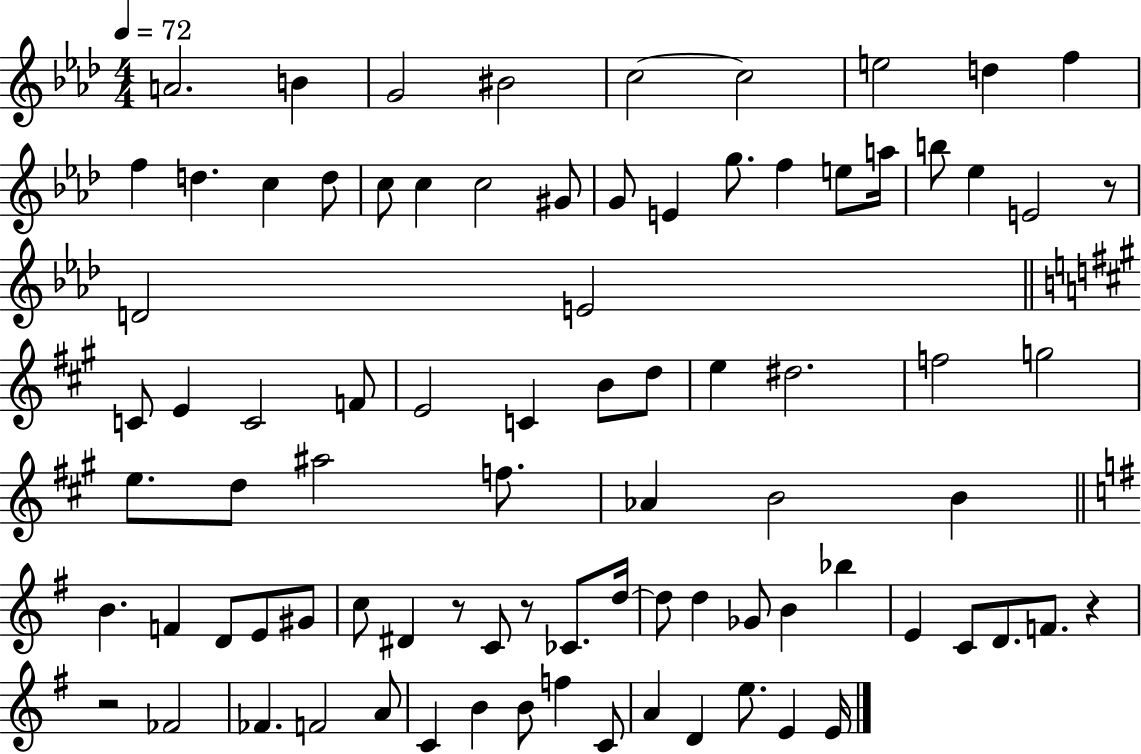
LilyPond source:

{
  \clef treble
  \numericTimeSignature
  \time 4/4
  \key aes \major
  \tempo 4 = 72
  a'2. b'4 | g'2 bis'2 | c''2~ c''2 | e''2 d''4 f''4 | \break f''4 d''4. c''4 d''8 | c''8 c''4 c''2 gis'8 | g'8 e'4 g''8. f''4 e''8 a''16 | b''8 ees''4 e'2 r8 | \break d'2 e'2 | \bar "||" \break \key a \major c'8 e'4 c'2 f'8 | e'2 c'4 b'8 d''8 | e''4 dis''2. | f''2 g''2 | \break e''8. d''8 ais''2 f''8. | aes'4 b'2 b'4 | \bar "||" \break \key g \major b'4. f'4 d'8 e'8 gis'8 | c''8 dis'4 r8 c'8 r8 ces'8. d''16~ | d''8 d''4 ges'8 b'4 bes''4 | e'4 c'8 d'8. f'8. r4 | \break r2 fes'2 | fes'4. f'2 a'8 | c'4 b'4 b'8 f''4 c'8 | a'4 d'4 e''8. e'4 e'16 | \break \bar "|."
}